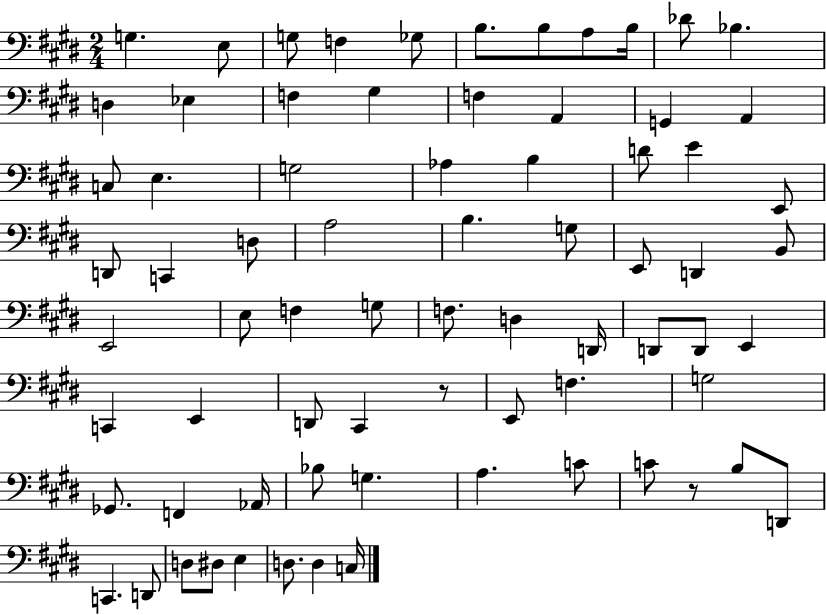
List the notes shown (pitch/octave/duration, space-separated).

G3/q. E3/e G3/e F3/q Gb3/e B3/e. B3/e A3/e B3/s Db4/e Bb3/q. D3/q Eb3/q F3/q G#3/q F3/q A2/q G2/q A2/q C3/e E3/q. G3/h Ab3/q B3/q D4/e E4/q E2/e D2/e C2/q D3/e A3/h B3/q. G3/e E2/e D2/q B2/e E2/h E3/e F3/q G3/e F3/e. D3/q D2/s D2/e D2/e E2/q C2/q E2/q D2/e C#2/q R/e E2/e F3/q. G3/h Gb2/e. F2/q Ab2/s Bb3/e G3/q. A3/q. C4/e C4/e R/e B3/e D2/e C2/q. D2/e D3/e D#3/e E3/q D3/e. D3/q C3/s